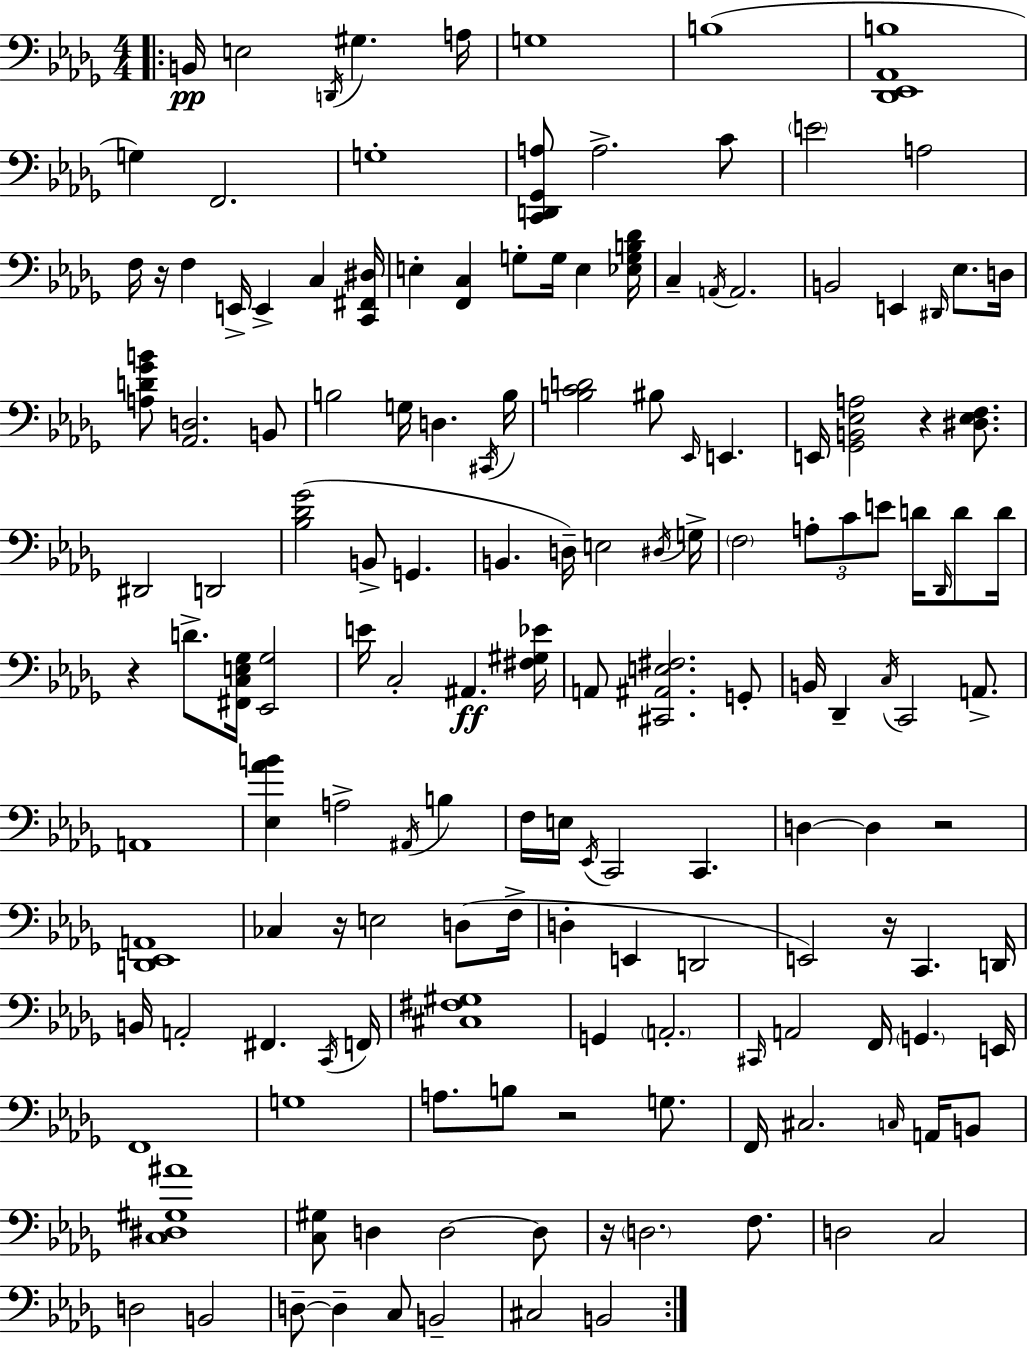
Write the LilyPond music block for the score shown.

{
  \clef bass
  \numericTimeSignature
  \time 4/4
  \key bes \minor
  \repeat volta 2 { \bar ".|:" b,16\pp e2 \acciaccatura { d,16 } gis4. a16 | g1 | b1( | <des, ees, aes, b>1 | \break g4) f,2. | g1-. | <c, d, ges, a>8 a2.-> c'8 | \parenthesize e'2 a2 | \break f16 r16 f4 e,16-> e,4-> c4 <c, fis, dis>16 | e4-. <f, c>4 g8-. g16 e4 <ees g b des'>16 | c4-- \acciaccatura { a,16 } a,2. | b,2 e,4 \grace { dis,16 } ees8. d16 | \break <a d' ges' b'>8 <aes, d>2. b,8 | b2 g16 d4. \acciaccatura { cis,16 } b16 | <b c' d'>2 bis8 \grace { ees,16 } e,4. | e,16 <ges, b, ees a>2 r4 <dis ees f>8. | \break dis,2 d,2 | <bes des' ges'>2( b,8-> g,4. | b,4. d16--) e2 \acciaccatura { dis16 } g16-> | \parenthesize f2 \tuplet 3/2 { a8-. c'8 e'8 } d'16 \grace { des,16 } d'8 d'16 | \break r4 d'8.-> <fis, c e ges>16 <ees, ges>2 | e'16 c2-. ais,4.\ff <fis gis ees'>16 | a,8 <cis, ais, e fis>2. g,8-. | b,16 des,4-- \acciaccatura { c16 } c,2 a,8.-> | \break a,1 | <ees aes' b'>4 a2-> \acciaccatura { ais,16 } b4 | f16 e16 \acciaccatura { ees,16 } c,2 c,4. | d4~ d4 r2 | \break <d, ees, a,>1 | ces4 r16 e2 d8( f16-> | d4-. e,4 d,2 | e,2) r16 c,4. d,16 | \break b,16 a,2-. fis,4. \acciaccatura { c,16 } f,16 | <cis fis gis>1 | g,4 \parenthesize a,2.-. | \grace { cis,16 } a,2 f,16 \parenthesize g,4. e,16 | \break f,1 | g1 | a8. b8 r2 g8. | f,16 cis2. \grace { c16 } a,16 b,8 | \break <c dis gis ais'>1 | <c gis>8 d4 d2~ d8 | r16 \parenthesize d2. f8. | d2 c2 | \break d2 b,2 | d8--~ d4-- c8 b,2-- | cis2 b,2 | }
}